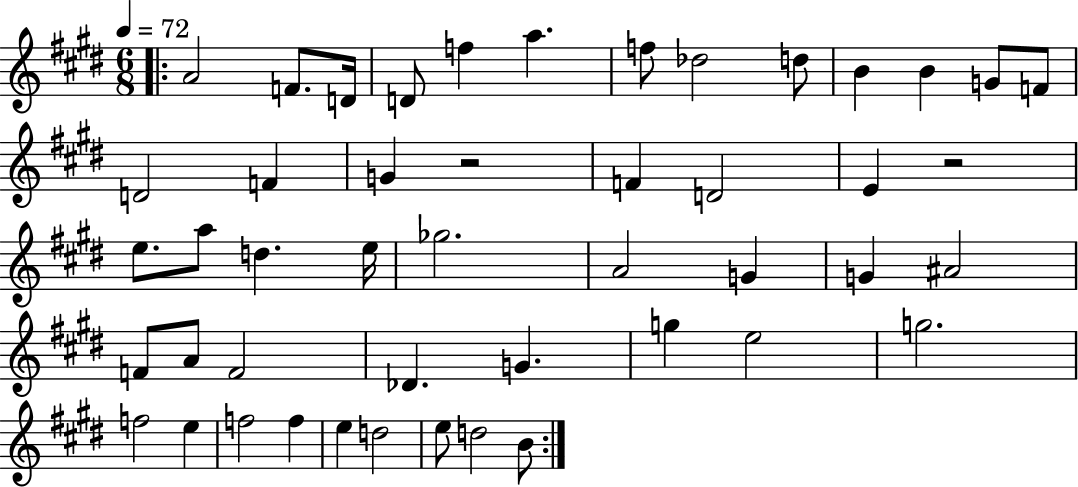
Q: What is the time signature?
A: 6/8